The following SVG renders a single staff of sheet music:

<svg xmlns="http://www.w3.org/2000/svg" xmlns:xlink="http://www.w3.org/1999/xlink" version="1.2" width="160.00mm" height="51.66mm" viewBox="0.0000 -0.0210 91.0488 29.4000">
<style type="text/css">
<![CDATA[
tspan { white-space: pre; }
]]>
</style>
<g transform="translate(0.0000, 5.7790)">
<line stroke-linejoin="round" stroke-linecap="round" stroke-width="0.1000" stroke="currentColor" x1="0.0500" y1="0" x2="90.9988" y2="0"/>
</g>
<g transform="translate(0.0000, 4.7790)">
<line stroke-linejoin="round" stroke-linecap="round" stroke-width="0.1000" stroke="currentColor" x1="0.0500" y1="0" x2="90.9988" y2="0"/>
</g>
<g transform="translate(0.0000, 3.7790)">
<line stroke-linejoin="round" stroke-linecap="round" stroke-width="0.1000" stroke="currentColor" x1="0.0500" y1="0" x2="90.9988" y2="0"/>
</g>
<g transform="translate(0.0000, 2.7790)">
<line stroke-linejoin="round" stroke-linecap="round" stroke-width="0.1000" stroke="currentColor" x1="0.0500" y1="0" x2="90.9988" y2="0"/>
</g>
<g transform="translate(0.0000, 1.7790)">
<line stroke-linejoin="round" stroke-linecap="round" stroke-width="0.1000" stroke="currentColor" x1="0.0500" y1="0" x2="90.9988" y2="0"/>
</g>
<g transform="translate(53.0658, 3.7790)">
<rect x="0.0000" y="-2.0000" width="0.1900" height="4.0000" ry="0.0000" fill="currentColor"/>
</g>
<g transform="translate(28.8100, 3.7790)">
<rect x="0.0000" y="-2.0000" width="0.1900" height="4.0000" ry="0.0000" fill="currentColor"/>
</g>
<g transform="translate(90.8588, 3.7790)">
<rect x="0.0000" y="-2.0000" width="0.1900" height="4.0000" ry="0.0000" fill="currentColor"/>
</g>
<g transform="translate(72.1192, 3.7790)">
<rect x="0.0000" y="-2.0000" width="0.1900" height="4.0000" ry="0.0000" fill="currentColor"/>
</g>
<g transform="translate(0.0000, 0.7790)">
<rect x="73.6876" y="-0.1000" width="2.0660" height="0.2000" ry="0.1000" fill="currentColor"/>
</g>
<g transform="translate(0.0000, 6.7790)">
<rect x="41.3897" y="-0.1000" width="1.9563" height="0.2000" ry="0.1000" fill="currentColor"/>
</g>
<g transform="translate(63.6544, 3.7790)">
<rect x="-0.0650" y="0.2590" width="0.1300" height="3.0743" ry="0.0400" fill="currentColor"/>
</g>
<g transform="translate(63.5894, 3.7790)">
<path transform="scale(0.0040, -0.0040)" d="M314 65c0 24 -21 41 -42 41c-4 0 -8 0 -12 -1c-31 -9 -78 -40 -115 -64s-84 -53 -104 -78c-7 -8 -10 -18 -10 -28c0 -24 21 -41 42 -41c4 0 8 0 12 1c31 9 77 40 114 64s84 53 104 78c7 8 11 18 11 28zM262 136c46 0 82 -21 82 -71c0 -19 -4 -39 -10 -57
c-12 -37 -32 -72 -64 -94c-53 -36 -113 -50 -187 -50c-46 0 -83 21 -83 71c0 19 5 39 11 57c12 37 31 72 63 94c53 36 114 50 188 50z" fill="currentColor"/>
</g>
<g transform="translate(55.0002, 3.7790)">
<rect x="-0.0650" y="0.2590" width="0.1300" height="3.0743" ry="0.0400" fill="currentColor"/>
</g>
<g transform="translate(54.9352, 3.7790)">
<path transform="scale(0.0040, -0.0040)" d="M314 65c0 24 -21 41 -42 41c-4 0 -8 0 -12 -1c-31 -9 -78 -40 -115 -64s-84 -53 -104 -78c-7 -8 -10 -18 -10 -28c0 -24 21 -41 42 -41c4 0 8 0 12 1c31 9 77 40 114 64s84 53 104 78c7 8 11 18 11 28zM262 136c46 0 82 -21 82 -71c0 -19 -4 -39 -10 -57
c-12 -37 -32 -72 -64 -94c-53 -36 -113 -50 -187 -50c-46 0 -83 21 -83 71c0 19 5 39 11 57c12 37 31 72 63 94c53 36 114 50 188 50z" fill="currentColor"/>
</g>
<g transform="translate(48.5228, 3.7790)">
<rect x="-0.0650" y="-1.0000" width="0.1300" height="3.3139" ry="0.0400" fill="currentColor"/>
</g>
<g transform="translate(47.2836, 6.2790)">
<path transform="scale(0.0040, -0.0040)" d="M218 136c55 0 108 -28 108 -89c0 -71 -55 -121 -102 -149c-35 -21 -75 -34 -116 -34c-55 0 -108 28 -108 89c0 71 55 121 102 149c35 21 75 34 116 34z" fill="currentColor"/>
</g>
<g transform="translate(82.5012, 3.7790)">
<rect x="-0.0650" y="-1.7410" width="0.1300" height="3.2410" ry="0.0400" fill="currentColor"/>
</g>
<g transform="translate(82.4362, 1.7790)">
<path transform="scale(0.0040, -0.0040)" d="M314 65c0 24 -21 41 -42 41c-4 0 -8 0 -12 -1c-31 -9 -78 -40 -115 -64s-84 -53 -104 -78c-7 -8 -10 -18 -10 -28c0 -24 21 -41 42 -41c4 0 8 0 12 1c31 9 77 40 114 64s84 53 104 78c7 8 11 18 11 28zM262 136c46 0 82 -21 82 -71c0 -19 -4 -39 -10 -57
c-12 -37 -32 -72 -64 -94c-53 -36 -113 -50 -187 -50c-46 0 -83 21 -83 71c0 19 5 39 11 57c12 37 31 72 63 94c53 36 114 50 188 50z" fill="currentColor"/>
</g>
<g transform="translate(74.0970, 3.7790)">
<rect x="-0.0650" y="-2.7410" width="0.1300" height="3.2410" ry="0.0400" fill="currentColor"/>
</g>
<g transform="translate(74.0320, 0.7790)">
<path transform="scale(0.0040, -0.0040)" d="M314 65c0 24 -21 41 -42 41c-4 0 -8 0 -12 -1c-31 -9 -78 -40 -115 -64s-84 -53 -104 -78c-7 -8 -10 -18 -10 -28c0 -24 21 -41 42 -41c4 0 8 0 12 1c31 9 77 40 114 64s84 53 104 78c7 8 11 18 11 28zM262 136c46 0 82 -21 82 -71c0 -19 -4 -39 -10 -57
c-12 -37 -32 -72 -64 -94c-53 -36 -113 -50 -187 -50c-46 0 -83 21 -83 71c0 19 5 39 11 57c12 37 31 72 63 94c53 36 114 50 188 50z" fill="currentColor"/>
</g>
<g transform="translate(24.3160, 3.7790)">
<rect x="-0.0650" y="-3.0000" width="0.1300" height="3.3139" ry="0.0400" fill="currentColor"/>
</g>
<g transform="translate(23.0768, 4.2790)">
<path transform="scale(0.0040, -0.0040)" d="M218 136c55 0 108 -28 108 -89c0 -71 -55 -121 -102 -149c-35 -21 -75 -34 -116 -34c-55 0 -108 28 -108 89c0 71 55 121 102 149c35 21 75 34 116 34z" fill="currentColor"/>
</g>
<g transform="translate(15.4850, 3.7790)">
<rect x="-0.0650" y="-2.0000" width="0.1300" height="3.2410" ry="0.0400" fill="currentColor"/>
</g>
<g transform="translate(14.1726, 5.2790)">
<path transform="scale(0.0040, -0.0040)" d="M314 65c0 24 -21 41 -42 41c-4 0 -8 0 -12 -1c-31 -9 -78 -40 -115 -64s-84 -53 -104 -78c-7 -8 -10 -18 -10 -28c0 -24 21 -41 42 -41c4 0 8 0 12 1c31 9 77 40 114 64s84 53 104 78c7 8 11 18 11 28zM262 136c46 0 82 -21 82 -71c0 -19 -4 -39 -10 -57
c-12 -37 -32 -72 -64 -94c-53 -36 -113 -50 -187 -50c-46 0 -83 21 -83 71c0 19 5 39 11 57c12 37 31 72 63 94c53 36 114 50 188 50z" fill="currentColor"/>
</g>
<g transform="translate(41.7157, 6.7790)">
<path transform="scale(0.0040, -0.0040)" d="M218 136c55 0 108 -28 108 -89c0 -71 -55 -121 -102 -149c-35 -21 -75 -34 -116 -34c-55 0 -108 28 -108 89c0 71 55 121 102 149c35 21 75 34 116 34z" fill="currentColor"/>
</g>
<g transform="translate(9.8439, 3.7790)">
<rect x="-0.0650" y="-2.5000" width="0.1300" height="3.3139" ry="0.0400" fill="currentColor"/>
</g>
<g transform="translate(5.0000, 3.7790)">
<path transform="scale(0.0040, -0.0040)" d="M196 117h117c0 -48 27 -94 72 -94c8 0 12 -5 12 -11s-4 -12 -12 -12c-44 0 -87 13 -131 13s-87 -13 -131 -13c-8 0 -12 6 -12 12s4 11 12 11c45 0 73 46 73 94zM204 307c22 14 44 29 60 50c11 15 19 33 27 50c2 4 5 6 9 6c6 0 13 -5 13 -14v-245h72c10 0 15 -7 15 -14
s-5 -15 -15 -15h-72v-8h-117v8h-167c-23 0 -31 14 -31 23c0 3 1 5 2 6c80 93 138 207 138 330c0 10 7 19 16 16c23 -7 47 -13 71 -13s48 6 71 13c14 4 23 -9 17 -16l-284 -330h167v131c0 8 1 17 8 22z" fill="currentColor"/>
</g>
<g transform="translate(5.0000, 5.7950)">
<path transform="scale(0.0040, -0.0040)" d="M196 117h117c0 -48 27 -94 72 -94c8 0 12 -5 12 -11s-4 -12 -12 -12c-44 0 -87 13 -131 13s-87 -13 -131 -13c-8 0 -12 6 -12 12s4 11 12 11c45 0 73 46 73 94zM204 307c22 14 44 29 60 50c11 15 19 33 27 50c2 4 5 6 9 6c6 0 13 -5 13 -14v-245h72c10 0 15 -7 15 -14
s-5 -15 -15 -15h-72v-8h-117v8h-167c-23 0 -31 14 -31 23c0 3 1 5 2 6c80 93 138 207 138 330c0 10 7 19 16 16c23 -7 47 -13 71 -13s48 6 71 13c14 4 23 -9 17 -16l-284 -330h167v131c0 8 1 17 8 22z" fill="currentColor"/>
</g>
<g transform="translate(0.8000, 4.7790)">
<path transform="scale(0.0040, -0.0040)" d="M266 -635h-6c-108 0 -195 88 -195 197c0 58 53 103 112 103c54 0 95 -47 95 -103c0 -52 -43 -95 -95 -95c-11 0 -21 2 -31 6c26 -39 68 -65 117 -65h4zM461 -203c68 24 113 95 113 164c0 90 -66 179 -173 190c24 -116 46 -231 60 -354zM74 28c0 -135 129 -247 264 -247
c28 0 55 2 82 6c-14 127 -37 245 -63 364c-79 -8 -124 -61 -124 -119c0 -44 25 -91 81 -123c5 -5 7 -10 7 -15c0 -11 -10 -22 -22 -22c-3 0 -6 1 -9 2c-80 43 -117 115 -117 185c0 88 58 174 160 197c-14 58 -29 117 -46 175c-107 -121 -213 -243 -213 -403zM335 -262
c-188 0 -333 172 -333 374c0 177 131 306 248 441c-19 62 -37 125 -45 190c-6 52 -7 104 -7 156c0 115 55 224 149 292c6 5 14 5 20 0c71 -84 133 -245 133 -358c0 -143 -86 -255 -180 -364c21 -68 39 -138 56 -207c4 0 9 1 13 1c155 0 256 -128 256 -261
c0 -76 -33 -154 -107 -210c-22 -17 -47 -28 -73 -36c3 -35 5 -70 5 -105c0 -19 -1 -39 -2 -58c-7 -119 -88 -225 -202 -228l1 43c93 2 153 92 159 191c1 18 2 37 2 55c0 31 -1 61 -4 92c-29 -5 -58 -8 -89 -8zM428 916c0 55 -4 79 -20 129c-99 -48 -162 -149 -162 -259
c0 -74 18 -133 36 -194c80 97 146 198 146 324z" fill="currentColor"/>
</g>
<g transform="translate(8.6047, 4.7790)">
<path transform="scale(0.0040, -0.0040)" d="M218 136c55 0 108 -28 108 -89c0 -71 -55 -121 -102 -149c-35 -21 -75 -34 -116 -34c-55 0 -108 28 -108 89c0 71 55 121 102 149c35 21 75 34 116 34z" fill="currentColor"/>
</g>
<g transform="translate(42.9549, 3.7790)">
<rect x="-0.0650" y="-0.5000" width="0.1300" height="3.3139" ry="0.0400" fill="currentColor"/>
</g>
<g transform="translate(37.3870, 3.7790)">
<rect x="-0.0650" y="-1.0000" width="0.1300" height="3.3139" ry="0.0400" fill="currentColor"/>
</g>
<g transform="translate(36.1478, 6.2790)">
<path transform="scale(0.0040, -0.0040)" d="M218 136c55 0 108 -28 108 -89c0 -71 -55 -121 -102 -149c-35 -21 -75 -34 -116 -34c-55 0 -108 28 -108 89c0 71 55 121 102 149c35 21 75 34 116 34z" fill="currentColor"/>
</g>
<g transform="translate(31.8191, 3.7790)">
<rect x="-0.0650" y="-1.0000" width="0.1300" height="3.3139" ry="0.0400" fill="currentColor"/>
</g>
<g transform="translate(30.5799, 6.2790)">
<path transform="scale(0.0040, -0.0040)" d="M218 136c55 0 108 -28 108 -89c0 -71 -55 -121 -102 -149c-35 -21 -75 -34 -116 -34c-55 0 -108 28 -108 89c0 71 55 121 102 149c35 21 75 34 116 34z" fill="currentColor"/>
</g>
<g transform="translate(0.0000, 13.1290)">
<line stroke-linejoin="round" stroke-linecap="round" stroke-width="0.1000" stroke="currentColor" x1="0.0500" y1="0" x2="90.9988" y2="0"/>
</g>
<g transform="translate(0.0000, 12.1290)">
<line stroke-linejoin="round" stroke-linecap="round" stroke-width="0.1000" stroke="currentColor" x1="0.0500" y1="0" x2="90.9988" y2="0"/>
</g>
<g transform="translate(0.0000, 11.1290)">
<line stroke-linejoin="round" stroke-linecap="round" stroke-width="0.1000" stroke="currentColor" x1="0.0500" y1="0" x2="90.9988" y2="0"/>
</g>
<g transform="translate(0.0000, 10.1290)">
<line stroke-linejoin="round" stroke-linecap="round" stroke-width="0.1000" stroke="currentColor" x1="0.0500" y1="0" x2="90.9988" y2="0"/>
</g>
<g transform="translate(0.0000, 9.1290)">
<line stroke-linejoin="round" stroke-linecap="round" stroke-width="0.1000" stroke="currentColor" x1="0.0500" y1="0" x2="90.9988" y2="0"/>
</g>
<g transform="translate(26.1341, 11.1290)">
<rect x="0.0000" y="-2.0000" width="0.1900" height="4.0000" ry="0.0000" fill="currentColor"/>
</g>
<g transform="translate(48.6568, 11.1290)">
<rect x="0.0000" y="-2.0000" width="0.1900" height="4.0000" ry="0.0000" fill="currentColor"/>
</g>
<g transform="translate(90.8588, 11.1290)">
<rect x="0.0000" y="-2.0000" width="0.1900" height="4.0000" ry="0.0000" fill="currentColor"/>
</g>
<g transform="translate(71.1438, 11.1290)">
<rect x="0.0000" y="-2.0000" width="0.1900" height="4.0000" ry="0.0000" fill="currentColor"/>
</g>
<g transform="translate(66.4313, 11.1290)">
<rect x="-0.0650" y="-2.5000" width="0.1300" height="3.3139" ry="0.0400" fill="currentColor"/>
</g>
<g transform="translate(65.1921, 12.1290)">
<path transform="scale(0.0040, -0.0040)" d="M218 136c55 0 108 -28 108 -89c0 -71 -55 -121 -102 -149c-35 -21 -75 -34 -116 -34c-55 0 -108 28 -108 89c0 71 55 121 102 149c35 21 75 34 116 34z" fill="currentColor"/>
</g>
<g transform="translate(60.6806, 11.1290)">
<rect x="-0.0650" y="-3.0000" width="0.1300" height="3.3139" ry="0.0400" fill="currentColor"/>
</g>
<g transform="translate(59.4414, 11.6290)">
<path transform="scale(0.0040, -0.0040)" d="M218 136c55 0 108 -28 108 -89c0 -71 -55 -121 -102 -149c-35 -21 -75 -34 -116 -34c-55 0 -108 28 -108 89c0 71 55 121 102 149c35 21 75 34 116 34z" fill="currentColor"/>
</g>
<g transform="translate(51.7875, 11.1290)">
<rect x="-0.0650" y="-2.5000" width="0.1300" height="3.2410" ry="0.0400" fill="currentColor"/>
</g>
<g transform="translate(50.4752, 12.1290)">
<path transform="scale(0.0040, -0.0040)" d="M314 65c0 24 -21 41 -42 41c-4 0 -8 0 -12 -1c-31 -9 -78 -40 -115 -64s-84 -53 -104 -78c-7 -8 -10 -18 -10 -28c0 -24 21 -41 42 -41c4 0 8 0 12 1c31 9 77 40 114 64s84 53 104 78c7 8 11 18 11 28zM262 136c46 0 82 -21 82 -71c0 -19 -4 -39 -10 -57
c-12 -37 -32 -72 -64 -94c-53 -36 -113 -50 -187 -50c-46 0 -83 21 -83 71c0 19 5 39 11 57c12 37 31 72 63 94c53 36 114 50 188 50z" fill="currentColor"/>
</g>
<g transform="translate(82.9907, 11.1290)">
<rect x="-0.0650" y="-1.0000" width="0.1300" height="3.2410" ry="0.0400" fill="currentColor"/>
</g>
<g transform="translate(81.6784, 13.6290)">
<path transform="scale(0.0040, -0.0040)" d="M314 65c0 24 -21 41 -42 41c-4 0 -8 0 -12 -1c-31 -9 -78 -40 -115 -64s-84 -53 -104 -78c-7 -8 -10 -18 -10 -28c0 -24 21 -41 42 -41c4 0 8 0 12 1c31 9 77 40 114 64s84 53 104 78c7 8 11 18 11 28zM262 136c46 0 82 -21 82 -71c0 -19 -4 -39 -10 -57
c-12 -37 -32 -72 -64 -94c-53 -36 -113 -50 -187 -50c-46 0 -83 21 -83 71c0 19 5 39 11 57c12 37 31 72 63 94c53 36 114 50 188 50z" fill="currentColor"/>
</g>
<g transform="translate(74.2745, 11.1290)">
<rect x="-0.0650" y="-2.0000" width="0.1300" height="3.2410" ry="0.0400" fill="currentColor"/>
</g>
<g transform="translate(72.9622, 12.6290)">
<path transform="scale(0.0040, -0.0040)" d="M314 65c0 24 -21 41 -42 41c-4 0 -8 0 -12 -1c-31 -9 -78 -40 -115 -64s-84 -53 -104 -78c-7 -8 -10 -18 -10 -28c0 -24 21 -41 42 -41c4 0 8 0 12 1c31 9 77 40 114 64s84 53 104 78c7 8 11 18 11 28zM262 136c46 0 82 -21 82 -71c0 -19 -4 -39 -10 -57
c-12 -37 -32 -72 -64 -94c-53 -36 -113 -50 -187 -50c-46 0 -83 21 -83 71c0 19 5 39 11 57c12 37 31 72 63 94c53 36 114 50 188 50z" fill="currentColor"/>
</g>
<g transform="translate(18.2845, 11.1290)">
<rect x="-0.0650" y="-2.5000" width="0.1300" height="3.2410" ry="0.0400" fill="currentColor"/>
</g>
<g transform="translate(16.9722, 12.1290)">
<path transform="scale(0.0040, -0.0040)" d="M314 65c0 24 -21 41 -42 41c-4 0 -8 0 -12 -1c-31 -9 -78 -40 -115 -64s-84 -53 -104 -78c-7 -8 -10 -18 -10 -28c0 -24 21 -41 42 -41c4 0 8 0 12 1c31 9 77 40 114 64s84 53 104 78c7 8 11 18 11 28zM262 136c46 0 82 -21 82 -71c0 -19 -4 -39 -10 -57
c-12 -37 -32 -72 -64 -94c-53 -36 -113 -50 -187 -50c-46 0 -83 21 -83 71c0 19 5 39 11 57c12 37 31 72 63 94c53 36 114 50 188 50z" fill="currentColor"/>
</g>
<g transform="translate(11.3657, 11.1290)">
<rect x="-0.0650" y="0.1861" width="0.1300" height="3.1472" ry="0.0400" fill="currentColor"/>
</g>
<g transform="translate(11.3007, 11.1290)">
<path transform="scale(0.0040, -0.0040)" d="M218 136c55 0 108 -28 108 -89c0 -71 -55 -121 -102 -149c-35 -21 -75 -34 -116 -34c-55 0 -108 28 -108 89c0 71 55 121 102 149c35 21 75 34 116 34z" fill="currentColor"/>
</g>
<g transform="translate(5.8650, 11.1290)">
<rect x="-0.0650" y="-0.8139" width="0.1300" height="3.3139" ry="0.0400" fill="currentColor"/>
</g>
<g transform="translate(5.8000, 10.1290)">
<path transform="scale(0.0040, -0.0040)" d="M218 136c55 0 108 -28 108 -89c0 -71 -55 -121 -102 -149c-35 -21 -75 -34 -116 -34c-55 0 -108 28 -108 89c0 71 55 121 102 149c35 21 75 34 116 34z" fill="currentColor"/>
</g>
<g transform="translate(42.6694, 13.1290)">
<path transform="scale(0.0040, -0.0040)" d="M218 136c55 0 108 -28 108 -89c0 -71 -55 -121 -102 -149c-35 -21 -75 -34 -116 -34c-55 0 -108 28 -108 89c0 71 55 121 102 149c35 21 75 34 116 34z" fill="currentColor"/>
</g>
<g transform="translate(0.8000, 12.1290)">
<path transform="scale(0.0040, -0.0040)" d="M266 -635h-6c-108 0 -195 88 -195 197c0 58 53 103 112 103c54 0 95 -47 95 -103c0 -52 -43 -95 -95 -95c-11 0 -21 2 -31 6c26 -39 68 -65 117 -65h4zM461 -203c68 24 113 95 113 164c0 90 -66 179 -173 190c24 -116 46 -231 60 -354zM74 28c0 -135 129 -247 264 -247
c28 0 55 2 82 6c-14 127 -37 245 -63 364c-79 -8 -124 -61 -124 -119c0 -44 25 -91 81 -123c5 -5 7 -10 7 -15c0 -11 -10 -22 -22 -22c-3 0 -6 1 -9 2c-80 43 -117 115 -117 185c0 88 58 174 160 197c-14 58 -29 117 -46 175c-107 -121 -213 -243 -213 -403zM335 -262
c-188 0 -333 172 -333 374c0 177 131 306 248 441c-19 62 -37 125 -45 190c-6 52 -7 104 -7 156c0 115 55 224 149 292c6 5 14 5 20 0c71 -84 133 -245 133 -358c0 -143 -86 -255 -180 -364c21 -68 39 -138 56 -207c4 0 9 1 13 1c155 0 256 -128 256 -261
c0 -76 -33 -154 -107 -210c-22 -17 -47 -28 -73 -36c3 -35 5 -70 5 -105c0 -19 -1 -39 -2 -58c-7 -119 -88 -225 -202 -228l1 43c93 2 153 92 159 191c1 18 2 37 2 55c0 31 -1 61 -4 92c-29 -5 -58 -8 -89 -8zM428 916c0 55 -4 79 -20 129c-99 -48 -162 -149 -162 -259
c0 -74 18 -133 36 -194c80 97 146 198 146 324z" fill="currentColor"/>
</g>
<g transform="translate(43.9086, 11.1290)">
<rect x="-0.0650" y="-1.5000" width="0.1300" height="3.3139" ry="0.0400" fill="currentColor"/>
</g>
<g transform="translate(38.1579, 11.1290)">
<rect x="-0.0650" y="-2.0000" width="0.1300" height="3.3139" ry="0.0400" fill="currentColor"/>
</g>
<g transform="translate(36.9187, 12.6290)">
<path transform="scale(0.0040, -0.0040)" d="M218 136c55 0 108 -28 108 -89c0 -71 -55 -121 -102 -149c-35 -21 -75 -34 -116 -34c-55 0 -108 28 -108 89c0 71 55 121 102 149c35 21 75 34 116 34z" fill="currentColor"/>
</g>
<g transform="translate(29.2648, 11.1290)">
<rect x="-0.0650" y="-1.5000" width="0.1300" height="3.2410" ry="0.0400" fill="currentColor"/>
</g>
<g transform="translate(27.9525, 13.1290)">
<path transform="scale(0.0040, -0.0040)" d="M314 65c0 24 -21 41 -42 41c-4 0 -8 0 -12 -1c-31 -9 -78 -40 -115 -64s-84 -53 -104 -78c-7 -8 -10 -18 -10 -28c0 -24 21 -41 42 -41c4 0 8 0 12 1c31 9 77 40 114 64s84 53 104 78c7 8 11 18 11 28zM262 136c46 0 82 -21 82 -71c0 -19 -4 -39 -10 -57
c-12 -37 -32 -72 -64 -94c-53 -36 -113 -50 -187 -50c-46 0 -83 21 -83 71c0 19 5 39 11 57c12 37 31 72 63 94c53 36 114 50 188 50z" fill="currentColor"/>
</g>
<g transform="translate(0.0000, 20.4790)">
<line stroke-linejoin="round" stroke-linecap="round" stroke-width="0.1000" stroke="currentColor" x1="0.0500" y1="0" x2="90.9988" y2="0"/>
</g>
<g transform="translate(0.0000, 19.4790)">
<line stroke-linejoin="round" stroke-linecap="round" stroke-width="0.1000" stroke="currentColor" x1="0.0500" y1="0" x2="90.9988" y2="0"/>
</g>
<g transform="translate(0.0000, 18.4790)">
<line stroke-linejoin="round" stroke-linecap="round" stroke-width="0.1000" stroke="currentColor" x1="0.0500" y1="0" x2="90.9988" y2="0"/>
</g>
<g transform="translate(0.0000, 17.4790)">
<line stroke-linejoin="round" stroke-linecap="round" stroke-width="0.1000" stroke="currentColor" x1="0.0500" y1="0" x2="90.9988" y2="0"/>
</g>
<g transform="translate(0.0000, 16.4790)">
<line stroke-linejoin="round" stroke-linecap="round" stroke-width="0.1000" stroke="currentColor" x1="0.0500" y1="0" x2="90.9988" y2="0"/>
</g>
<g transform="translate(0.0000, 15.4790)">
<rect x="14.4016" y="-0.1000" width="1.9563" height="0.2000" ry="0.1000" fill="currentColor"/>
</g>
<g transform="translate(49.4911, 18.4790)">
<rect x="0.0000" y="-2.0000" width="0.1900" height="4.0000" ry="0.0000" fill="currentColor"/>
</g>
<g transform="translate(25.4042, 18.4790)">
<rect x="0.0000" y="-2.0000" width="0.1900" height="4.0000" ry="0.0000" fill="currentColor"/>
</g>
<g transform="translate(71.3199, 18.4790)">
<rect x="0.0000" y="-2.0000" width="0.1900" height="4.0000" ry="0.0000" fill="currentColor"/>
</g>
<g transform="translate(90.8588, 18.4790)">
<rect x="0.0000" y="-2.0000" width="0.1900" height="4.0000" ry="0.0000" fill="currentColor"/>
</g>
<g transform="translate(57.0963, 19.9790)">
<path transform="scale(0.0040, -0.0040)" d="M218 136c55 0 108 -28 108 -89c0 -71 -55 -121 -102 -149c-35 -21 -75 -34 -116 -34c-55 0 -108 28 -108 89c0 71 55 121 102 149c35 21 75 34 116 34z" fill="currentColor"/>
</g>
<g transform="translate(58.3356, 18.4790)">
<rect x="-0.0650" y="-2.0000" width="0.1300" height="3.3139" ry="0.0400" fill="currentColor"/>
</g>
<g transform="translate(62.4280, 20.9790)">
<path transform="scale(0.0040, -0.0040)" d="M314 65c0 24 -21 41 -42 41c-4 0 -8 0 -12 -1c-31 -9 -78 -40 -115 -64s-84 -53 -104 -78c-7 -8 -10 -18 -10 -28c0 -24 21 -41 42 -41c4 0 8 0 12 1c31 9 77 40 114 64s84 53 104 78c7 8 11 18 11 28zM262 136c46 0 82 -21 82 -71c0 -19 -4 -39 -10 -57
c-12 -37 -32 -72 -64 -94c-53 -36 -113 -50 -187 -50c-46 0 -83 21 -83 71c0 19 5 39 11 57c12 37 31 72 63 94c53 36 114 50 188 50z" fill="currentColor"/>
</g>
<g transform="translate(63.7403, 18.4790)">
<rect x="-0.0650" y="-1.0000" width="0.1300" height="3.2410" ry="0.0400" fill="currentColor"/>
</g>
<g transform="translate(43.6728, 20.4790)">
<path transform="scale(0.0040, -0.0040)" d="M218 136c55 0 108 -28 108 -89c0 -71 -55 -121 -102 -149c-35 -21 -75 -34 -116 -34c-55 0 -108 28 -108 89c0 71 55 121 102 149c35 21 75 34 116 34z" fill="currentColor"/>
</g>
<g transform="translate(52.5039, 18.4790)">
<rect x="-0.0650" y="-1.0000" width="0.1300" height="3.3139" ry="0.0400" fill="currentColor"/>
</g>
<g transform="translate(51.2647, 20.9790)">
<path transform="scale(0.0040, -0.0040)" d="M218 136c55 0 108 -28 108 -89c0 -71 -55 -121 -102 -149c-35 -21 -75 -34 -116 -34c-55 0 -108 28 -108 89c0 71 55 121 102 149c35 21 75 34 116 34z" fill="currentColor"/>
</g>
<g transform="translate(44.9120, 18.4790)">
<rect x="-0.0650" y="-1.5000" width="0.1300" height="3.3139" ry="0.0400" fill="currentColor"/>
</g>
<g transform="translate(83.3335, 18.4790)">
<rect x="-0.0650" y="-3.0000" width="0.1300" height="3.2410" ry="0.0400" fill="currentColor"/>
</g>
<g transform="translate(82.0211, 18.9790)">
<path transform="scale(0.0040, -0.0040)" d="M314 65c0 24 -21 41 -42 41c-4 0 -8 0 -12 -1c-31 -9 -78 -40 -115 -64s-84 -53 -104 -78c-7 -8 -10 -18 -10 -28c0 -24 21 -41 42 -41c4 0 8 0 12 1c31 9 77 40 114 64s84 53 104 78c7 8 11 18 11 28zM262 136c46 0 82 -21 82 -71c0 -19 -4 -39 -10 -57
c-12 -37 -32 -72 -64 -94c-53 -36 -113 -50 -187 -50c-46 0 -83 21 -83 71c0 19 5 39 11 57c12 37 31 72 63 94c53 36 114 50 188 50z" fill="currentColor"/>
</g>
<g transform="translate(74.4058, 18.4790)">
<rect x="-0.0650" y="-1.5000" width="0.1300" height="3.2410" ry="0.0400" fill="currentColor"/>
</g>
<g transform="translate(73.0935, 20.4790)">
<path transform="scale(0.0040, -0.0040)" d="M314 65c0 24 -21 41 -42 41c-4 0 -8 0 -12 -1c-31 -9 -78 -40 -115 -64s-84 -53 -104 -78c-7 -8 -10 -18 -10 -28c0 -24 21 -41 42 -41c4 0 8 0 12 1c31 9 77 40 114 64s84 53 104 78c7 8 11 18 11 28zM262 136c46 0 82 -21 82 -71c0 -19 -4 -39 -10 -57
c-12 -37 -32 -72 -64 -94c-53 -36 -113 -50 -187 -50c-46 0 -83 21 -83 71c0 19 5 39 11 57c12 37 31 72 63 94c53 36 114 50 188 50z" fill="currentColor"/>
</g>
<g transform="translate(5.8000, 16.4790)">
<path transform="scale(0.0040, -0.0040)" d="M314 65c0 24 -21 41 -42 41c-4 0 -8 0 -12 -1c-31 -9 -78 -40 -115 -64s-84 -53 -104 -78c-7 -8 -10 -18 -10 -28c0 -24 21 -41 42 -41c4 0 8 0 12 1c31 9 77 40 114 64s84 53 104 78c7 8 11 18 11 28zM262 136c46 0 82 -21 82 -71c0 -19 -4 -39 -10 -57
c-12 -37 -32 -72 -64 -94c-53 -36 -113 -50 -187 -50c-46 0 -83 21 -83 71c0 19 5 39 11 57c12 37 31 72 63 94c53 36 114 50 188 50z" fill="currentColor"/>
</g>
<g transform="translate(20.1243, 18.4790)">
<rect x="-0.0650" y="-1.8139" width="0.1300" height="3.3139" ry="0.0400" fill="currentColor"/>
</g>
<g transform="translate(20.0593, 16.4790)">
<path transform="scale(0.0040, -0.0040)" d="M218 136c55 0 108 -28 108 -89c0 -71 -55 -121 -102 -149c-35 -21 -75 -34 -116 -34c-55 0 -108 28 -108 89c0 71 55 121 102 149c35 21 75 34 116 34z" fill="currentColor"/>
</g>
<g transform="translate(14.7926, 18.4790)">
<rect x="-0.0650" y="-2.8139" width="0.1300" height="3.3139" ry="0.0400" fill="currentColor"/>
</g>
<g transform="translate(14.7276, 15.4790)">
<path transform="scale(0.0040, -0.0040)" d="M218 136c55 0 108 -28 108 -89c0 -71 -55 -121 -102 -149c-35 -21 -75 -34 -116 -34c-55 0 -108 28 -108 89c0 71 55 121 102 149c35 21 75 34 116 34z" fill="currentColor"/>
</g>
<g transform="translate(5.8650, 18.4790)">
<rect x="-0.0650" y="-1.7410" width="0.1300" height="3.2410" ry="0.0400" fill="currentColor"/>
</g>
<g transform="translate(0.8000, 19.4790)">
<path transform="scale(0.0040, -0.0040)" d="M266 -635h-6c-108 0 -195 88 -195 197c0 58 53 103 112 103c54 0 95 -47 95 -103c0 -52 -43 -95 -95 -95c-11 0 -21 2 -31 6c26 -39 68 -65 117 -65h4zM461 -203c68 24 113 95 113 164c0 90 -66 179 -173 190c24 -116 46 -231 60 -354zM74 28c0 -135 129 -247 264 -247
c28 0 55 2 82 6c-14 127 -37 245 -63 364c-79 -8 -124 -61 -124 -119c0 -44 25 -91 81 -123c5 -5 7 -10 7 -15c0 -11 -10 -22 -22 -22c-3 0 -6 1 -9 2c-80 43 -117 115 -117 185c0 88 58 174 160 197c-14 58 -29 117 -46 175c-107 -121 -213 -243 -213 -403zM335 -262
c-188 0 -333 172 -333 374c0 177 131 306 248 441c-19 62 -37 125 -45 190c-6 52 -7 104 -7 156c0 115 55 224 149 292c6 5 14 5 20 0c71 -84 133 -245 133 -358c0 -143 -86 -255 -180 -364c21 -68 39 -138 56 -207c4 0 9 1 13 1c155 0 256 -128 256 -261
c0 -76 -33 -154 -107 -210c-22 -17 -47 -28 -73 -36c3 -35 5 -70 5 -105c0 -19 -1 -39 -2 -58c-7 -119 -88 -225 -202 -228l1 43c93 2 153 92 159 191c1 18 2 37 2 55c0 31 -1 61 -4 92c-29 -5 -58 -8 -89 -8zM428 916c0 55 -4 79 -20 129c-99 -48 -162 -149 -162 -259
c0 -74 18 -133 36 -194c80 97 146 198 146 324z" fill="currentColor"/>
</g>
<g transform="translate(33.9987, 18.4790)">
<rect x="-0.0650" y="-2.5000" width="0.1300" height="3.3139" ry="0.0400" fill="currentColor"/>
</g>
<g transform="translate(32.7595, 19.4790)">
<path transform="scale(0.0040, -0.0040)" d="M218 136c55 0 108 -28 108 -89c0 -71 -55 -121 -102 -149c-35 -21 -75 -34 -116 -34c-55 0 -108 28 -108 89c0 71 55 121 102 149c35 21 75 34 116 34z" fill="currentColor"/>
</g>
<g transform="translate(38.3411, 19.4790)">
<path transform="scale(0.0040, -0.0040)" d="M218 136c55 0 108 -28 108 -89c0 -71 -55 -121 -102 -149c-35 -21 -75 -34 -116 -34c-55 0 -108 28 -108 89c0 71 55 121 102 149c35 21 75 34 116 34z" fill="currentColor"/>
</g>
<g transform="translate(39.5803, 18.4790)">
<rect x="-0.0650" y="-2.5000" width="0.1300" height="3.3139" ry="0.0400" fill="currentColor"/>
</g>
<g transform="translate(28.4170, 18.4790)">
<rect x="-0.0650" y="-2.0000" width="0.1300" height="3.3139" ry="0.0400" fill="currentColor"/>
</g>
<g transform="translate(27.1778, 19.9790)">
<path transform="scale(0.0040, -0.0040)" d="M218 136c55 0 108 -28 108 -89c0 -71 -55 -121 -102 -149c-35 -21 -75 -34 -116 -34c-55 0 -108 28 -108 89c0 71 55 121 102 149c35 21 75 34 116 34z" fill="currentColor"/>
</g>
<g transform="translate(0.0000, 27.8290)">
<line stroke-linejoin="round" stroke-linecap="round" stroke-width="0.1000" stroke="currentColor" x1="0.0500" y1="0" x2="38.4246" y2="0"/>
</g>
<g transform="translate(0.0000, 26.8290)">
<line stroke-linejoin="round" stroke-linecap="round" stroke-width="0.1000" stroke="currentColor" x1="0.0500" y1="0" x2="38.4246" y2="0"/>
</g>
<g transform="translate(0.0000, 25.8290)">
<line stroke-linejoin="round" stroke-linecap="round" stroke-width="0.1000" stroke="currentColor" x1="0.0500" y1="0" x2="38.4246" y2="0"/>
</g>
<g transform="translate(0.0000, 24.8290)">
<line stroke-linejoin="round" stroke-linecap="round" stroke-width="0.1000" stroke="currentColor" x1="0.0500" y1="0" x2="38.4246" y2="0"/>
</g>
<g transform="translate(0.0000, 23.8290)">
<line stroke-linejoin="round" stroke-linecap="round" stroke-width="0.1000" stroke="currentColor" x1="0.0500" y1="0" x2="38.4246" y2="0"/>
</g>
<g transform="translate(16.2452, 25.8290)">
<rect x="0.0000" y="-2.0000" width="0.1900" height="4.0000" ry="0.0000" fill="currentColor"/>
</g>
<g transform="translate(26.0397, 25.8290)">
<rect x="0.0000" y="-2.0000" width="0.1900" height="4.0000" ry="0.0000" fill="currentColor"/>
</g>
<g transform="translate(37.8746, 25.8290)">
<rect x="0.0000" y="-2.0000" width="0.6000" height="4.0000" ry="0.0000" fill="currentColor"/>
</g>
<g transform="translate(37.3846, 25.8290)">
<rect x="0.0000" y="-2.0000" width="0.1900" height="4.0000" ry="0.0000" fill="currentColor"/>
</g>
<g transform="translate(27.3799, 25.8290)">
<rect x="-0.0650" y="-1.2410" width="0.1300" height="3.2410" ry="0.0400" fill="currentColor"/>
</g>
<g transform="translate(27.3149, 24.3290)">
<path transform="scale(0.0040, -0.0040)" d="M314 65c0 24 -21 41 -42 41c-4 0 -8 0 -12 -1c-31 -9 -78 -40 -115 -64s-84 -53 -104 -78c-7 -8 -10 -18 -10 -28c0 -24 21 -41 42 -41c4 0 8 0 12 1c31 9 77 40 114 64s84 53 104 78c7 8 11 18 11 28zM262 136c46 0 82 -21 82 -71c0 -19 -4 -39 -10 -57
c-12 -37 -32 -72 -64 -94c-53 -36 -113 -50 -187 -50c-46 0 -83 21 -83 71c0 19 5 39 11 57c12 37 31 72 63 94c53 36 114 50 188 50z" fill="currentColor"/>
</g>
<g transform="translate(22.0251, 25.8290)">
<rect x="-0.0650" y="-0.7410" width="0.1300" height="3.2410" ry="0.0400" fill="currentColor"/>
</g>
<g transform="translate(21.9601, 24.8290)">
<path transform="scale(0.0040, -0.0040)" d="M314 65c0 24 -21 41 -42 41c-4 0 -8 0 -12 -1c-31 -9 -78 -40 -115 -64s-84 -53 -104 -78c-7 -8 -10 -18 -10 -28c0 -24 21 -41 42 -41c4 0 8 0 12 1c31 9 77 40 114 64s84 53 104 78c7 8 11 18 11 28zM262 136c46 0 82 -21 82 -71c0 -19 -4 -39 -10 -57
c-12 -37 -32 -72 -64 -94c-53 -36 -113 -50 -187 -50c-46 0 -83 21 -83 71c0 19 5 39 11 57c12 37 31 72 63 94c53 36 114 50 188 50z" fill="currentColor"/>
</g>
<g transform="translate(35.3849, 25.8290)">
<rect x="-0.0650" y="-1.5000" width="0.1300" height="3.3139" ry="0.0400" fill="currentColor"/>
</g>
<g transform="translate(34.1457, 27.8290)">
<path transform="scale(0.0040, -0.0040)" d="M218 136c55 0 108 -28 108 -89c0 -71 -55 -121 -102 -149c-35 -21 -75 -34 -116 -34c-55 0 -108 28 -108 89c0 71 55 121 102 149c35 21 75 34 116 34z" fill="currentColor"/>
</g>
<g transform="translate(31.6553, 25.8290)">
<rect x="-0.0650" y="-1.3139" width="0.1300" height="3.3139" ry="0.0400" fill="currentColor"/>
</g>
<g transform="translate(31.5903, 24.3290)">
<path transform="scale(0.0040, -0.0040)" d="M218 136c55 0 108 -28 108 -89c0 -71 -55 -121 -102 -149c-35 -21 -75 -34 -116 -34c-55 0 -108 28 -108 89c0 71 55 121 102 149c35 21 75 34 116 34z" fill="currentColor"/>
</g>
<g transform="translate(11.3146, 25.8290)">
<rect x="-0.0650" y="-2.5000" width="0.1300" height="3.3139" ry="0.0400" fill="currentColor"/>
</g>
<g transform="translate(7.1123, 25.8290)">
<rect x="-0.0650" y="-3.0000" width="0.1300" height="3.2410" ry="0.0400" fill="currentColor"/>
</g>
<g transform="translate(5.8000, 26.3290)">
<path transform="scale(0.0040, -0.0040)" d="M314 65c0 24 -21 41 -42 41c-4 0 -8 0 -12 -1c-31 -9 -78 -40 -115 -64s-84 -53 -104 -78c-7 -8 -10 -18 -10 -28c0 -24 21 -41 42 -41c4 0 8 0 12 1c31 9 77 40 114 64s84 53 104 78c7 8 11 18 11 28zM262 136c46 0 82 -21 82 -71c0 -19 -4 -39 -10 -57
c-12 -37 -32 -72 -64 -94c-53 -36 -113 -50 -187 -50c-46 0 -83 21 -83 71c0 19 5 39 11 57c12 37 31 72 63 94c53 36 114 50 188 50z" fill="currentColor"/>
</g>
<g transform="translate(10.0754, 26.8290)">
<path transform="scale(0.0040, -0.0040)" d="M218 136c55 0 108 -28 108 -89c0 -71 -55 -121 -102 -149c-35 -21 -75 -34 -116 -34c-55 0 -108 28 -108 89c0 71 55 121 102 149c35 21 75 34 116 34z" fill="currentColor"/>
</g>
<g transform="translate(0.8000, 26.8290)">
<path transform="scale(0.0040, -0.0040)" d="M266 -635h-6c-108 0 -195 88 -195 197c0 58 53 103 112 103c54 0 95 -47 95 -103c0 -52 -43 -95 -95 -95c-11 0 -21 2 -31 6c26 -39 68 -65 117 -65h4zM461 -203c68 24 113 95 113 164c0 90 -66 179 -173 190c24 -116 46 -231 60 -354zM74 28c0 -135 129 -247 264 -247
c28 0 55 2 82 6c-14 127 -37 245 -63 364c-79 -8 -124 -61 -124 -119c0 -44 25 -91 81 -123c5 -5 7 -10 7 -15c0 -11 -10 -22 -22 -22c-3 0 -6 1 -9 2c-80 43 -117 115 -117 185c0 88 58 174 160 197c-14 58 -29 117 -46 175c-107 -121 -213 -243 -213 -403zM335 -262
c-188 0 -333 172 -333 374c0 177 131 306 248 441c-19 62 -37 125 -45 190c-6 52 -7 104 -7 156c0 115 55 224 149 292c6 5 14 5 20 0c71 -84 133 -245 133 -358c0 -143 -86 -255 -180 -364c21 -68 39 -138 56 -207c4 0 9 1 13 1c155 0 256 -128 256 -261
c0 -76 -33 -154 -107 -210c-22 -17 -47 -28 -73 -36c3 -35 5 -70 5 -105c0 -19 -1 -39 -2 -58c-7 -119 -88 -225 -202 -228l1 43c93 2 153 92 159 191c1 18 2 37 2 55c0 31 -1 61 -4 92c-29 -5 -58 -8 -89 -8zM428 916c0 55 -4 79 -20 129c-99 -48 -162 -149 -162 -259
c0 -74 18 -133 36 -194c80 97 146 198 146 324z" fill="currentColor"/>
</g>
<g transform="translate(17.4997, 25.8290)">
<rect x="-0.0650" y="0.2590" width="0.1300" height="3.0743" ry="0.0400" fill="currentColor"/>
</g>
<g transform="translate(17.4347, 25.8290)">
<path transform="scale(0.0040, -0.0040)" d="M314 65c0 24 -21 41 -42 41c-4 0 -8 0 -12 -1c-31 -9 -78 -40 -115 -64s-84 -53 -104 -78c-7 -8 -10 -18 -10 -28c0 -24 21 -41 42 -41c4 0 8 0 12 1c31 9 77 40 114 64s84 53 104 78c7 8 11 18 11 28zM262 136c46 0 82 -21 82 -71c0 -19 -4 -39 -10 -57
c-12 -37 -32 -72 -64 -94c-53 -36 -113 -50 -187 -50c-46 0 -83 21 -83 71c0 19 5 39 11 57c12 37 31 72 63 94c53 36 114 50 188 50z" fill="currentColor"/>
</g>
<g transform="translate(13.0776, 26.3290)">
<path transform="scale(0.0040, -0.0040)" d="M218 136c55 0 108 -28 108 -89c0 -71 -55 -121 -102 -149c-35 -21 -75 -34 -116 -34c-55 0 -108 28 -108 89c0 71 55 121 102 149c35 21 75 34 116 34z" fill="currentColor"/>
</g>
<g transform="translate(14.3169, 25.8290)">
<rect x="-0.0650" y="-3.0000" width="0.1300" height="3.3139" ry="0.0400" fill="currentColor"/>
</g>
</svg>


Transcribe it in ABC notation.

X:1
T:
M:4/4
L:1/8
K:C
G2 F4 A2 | D2 D2 C2 D2 | B4 B4 | a4 f4 |
d2 B2 G4 | E4 F2 E2 | G4 A2 G2 | F4 D4 |
f4 a2 f2 | F2 G2 G2 E2 | D2 F2 D4 | E4 A4 |
A4 G2 A2 | B4 d4 | e4 e2 E2 |]